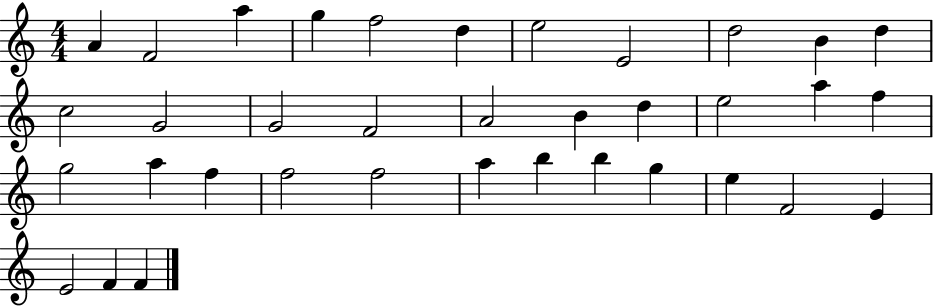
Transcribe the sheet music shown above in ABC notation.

X:1
T:
M:4/4
L:1/8
K:C
A2 F4 a2 | g2 f4 d2 | e4 E4 | d4 B2 d2 |
c4 G4 | G4 F4 | A4 B2 d2 | e4 a2 f2 |
g4 a2 f2 | f4 f4 | a2 b2 b2 g2 | e2 F4 E2 |
E4 F2 F2 |]